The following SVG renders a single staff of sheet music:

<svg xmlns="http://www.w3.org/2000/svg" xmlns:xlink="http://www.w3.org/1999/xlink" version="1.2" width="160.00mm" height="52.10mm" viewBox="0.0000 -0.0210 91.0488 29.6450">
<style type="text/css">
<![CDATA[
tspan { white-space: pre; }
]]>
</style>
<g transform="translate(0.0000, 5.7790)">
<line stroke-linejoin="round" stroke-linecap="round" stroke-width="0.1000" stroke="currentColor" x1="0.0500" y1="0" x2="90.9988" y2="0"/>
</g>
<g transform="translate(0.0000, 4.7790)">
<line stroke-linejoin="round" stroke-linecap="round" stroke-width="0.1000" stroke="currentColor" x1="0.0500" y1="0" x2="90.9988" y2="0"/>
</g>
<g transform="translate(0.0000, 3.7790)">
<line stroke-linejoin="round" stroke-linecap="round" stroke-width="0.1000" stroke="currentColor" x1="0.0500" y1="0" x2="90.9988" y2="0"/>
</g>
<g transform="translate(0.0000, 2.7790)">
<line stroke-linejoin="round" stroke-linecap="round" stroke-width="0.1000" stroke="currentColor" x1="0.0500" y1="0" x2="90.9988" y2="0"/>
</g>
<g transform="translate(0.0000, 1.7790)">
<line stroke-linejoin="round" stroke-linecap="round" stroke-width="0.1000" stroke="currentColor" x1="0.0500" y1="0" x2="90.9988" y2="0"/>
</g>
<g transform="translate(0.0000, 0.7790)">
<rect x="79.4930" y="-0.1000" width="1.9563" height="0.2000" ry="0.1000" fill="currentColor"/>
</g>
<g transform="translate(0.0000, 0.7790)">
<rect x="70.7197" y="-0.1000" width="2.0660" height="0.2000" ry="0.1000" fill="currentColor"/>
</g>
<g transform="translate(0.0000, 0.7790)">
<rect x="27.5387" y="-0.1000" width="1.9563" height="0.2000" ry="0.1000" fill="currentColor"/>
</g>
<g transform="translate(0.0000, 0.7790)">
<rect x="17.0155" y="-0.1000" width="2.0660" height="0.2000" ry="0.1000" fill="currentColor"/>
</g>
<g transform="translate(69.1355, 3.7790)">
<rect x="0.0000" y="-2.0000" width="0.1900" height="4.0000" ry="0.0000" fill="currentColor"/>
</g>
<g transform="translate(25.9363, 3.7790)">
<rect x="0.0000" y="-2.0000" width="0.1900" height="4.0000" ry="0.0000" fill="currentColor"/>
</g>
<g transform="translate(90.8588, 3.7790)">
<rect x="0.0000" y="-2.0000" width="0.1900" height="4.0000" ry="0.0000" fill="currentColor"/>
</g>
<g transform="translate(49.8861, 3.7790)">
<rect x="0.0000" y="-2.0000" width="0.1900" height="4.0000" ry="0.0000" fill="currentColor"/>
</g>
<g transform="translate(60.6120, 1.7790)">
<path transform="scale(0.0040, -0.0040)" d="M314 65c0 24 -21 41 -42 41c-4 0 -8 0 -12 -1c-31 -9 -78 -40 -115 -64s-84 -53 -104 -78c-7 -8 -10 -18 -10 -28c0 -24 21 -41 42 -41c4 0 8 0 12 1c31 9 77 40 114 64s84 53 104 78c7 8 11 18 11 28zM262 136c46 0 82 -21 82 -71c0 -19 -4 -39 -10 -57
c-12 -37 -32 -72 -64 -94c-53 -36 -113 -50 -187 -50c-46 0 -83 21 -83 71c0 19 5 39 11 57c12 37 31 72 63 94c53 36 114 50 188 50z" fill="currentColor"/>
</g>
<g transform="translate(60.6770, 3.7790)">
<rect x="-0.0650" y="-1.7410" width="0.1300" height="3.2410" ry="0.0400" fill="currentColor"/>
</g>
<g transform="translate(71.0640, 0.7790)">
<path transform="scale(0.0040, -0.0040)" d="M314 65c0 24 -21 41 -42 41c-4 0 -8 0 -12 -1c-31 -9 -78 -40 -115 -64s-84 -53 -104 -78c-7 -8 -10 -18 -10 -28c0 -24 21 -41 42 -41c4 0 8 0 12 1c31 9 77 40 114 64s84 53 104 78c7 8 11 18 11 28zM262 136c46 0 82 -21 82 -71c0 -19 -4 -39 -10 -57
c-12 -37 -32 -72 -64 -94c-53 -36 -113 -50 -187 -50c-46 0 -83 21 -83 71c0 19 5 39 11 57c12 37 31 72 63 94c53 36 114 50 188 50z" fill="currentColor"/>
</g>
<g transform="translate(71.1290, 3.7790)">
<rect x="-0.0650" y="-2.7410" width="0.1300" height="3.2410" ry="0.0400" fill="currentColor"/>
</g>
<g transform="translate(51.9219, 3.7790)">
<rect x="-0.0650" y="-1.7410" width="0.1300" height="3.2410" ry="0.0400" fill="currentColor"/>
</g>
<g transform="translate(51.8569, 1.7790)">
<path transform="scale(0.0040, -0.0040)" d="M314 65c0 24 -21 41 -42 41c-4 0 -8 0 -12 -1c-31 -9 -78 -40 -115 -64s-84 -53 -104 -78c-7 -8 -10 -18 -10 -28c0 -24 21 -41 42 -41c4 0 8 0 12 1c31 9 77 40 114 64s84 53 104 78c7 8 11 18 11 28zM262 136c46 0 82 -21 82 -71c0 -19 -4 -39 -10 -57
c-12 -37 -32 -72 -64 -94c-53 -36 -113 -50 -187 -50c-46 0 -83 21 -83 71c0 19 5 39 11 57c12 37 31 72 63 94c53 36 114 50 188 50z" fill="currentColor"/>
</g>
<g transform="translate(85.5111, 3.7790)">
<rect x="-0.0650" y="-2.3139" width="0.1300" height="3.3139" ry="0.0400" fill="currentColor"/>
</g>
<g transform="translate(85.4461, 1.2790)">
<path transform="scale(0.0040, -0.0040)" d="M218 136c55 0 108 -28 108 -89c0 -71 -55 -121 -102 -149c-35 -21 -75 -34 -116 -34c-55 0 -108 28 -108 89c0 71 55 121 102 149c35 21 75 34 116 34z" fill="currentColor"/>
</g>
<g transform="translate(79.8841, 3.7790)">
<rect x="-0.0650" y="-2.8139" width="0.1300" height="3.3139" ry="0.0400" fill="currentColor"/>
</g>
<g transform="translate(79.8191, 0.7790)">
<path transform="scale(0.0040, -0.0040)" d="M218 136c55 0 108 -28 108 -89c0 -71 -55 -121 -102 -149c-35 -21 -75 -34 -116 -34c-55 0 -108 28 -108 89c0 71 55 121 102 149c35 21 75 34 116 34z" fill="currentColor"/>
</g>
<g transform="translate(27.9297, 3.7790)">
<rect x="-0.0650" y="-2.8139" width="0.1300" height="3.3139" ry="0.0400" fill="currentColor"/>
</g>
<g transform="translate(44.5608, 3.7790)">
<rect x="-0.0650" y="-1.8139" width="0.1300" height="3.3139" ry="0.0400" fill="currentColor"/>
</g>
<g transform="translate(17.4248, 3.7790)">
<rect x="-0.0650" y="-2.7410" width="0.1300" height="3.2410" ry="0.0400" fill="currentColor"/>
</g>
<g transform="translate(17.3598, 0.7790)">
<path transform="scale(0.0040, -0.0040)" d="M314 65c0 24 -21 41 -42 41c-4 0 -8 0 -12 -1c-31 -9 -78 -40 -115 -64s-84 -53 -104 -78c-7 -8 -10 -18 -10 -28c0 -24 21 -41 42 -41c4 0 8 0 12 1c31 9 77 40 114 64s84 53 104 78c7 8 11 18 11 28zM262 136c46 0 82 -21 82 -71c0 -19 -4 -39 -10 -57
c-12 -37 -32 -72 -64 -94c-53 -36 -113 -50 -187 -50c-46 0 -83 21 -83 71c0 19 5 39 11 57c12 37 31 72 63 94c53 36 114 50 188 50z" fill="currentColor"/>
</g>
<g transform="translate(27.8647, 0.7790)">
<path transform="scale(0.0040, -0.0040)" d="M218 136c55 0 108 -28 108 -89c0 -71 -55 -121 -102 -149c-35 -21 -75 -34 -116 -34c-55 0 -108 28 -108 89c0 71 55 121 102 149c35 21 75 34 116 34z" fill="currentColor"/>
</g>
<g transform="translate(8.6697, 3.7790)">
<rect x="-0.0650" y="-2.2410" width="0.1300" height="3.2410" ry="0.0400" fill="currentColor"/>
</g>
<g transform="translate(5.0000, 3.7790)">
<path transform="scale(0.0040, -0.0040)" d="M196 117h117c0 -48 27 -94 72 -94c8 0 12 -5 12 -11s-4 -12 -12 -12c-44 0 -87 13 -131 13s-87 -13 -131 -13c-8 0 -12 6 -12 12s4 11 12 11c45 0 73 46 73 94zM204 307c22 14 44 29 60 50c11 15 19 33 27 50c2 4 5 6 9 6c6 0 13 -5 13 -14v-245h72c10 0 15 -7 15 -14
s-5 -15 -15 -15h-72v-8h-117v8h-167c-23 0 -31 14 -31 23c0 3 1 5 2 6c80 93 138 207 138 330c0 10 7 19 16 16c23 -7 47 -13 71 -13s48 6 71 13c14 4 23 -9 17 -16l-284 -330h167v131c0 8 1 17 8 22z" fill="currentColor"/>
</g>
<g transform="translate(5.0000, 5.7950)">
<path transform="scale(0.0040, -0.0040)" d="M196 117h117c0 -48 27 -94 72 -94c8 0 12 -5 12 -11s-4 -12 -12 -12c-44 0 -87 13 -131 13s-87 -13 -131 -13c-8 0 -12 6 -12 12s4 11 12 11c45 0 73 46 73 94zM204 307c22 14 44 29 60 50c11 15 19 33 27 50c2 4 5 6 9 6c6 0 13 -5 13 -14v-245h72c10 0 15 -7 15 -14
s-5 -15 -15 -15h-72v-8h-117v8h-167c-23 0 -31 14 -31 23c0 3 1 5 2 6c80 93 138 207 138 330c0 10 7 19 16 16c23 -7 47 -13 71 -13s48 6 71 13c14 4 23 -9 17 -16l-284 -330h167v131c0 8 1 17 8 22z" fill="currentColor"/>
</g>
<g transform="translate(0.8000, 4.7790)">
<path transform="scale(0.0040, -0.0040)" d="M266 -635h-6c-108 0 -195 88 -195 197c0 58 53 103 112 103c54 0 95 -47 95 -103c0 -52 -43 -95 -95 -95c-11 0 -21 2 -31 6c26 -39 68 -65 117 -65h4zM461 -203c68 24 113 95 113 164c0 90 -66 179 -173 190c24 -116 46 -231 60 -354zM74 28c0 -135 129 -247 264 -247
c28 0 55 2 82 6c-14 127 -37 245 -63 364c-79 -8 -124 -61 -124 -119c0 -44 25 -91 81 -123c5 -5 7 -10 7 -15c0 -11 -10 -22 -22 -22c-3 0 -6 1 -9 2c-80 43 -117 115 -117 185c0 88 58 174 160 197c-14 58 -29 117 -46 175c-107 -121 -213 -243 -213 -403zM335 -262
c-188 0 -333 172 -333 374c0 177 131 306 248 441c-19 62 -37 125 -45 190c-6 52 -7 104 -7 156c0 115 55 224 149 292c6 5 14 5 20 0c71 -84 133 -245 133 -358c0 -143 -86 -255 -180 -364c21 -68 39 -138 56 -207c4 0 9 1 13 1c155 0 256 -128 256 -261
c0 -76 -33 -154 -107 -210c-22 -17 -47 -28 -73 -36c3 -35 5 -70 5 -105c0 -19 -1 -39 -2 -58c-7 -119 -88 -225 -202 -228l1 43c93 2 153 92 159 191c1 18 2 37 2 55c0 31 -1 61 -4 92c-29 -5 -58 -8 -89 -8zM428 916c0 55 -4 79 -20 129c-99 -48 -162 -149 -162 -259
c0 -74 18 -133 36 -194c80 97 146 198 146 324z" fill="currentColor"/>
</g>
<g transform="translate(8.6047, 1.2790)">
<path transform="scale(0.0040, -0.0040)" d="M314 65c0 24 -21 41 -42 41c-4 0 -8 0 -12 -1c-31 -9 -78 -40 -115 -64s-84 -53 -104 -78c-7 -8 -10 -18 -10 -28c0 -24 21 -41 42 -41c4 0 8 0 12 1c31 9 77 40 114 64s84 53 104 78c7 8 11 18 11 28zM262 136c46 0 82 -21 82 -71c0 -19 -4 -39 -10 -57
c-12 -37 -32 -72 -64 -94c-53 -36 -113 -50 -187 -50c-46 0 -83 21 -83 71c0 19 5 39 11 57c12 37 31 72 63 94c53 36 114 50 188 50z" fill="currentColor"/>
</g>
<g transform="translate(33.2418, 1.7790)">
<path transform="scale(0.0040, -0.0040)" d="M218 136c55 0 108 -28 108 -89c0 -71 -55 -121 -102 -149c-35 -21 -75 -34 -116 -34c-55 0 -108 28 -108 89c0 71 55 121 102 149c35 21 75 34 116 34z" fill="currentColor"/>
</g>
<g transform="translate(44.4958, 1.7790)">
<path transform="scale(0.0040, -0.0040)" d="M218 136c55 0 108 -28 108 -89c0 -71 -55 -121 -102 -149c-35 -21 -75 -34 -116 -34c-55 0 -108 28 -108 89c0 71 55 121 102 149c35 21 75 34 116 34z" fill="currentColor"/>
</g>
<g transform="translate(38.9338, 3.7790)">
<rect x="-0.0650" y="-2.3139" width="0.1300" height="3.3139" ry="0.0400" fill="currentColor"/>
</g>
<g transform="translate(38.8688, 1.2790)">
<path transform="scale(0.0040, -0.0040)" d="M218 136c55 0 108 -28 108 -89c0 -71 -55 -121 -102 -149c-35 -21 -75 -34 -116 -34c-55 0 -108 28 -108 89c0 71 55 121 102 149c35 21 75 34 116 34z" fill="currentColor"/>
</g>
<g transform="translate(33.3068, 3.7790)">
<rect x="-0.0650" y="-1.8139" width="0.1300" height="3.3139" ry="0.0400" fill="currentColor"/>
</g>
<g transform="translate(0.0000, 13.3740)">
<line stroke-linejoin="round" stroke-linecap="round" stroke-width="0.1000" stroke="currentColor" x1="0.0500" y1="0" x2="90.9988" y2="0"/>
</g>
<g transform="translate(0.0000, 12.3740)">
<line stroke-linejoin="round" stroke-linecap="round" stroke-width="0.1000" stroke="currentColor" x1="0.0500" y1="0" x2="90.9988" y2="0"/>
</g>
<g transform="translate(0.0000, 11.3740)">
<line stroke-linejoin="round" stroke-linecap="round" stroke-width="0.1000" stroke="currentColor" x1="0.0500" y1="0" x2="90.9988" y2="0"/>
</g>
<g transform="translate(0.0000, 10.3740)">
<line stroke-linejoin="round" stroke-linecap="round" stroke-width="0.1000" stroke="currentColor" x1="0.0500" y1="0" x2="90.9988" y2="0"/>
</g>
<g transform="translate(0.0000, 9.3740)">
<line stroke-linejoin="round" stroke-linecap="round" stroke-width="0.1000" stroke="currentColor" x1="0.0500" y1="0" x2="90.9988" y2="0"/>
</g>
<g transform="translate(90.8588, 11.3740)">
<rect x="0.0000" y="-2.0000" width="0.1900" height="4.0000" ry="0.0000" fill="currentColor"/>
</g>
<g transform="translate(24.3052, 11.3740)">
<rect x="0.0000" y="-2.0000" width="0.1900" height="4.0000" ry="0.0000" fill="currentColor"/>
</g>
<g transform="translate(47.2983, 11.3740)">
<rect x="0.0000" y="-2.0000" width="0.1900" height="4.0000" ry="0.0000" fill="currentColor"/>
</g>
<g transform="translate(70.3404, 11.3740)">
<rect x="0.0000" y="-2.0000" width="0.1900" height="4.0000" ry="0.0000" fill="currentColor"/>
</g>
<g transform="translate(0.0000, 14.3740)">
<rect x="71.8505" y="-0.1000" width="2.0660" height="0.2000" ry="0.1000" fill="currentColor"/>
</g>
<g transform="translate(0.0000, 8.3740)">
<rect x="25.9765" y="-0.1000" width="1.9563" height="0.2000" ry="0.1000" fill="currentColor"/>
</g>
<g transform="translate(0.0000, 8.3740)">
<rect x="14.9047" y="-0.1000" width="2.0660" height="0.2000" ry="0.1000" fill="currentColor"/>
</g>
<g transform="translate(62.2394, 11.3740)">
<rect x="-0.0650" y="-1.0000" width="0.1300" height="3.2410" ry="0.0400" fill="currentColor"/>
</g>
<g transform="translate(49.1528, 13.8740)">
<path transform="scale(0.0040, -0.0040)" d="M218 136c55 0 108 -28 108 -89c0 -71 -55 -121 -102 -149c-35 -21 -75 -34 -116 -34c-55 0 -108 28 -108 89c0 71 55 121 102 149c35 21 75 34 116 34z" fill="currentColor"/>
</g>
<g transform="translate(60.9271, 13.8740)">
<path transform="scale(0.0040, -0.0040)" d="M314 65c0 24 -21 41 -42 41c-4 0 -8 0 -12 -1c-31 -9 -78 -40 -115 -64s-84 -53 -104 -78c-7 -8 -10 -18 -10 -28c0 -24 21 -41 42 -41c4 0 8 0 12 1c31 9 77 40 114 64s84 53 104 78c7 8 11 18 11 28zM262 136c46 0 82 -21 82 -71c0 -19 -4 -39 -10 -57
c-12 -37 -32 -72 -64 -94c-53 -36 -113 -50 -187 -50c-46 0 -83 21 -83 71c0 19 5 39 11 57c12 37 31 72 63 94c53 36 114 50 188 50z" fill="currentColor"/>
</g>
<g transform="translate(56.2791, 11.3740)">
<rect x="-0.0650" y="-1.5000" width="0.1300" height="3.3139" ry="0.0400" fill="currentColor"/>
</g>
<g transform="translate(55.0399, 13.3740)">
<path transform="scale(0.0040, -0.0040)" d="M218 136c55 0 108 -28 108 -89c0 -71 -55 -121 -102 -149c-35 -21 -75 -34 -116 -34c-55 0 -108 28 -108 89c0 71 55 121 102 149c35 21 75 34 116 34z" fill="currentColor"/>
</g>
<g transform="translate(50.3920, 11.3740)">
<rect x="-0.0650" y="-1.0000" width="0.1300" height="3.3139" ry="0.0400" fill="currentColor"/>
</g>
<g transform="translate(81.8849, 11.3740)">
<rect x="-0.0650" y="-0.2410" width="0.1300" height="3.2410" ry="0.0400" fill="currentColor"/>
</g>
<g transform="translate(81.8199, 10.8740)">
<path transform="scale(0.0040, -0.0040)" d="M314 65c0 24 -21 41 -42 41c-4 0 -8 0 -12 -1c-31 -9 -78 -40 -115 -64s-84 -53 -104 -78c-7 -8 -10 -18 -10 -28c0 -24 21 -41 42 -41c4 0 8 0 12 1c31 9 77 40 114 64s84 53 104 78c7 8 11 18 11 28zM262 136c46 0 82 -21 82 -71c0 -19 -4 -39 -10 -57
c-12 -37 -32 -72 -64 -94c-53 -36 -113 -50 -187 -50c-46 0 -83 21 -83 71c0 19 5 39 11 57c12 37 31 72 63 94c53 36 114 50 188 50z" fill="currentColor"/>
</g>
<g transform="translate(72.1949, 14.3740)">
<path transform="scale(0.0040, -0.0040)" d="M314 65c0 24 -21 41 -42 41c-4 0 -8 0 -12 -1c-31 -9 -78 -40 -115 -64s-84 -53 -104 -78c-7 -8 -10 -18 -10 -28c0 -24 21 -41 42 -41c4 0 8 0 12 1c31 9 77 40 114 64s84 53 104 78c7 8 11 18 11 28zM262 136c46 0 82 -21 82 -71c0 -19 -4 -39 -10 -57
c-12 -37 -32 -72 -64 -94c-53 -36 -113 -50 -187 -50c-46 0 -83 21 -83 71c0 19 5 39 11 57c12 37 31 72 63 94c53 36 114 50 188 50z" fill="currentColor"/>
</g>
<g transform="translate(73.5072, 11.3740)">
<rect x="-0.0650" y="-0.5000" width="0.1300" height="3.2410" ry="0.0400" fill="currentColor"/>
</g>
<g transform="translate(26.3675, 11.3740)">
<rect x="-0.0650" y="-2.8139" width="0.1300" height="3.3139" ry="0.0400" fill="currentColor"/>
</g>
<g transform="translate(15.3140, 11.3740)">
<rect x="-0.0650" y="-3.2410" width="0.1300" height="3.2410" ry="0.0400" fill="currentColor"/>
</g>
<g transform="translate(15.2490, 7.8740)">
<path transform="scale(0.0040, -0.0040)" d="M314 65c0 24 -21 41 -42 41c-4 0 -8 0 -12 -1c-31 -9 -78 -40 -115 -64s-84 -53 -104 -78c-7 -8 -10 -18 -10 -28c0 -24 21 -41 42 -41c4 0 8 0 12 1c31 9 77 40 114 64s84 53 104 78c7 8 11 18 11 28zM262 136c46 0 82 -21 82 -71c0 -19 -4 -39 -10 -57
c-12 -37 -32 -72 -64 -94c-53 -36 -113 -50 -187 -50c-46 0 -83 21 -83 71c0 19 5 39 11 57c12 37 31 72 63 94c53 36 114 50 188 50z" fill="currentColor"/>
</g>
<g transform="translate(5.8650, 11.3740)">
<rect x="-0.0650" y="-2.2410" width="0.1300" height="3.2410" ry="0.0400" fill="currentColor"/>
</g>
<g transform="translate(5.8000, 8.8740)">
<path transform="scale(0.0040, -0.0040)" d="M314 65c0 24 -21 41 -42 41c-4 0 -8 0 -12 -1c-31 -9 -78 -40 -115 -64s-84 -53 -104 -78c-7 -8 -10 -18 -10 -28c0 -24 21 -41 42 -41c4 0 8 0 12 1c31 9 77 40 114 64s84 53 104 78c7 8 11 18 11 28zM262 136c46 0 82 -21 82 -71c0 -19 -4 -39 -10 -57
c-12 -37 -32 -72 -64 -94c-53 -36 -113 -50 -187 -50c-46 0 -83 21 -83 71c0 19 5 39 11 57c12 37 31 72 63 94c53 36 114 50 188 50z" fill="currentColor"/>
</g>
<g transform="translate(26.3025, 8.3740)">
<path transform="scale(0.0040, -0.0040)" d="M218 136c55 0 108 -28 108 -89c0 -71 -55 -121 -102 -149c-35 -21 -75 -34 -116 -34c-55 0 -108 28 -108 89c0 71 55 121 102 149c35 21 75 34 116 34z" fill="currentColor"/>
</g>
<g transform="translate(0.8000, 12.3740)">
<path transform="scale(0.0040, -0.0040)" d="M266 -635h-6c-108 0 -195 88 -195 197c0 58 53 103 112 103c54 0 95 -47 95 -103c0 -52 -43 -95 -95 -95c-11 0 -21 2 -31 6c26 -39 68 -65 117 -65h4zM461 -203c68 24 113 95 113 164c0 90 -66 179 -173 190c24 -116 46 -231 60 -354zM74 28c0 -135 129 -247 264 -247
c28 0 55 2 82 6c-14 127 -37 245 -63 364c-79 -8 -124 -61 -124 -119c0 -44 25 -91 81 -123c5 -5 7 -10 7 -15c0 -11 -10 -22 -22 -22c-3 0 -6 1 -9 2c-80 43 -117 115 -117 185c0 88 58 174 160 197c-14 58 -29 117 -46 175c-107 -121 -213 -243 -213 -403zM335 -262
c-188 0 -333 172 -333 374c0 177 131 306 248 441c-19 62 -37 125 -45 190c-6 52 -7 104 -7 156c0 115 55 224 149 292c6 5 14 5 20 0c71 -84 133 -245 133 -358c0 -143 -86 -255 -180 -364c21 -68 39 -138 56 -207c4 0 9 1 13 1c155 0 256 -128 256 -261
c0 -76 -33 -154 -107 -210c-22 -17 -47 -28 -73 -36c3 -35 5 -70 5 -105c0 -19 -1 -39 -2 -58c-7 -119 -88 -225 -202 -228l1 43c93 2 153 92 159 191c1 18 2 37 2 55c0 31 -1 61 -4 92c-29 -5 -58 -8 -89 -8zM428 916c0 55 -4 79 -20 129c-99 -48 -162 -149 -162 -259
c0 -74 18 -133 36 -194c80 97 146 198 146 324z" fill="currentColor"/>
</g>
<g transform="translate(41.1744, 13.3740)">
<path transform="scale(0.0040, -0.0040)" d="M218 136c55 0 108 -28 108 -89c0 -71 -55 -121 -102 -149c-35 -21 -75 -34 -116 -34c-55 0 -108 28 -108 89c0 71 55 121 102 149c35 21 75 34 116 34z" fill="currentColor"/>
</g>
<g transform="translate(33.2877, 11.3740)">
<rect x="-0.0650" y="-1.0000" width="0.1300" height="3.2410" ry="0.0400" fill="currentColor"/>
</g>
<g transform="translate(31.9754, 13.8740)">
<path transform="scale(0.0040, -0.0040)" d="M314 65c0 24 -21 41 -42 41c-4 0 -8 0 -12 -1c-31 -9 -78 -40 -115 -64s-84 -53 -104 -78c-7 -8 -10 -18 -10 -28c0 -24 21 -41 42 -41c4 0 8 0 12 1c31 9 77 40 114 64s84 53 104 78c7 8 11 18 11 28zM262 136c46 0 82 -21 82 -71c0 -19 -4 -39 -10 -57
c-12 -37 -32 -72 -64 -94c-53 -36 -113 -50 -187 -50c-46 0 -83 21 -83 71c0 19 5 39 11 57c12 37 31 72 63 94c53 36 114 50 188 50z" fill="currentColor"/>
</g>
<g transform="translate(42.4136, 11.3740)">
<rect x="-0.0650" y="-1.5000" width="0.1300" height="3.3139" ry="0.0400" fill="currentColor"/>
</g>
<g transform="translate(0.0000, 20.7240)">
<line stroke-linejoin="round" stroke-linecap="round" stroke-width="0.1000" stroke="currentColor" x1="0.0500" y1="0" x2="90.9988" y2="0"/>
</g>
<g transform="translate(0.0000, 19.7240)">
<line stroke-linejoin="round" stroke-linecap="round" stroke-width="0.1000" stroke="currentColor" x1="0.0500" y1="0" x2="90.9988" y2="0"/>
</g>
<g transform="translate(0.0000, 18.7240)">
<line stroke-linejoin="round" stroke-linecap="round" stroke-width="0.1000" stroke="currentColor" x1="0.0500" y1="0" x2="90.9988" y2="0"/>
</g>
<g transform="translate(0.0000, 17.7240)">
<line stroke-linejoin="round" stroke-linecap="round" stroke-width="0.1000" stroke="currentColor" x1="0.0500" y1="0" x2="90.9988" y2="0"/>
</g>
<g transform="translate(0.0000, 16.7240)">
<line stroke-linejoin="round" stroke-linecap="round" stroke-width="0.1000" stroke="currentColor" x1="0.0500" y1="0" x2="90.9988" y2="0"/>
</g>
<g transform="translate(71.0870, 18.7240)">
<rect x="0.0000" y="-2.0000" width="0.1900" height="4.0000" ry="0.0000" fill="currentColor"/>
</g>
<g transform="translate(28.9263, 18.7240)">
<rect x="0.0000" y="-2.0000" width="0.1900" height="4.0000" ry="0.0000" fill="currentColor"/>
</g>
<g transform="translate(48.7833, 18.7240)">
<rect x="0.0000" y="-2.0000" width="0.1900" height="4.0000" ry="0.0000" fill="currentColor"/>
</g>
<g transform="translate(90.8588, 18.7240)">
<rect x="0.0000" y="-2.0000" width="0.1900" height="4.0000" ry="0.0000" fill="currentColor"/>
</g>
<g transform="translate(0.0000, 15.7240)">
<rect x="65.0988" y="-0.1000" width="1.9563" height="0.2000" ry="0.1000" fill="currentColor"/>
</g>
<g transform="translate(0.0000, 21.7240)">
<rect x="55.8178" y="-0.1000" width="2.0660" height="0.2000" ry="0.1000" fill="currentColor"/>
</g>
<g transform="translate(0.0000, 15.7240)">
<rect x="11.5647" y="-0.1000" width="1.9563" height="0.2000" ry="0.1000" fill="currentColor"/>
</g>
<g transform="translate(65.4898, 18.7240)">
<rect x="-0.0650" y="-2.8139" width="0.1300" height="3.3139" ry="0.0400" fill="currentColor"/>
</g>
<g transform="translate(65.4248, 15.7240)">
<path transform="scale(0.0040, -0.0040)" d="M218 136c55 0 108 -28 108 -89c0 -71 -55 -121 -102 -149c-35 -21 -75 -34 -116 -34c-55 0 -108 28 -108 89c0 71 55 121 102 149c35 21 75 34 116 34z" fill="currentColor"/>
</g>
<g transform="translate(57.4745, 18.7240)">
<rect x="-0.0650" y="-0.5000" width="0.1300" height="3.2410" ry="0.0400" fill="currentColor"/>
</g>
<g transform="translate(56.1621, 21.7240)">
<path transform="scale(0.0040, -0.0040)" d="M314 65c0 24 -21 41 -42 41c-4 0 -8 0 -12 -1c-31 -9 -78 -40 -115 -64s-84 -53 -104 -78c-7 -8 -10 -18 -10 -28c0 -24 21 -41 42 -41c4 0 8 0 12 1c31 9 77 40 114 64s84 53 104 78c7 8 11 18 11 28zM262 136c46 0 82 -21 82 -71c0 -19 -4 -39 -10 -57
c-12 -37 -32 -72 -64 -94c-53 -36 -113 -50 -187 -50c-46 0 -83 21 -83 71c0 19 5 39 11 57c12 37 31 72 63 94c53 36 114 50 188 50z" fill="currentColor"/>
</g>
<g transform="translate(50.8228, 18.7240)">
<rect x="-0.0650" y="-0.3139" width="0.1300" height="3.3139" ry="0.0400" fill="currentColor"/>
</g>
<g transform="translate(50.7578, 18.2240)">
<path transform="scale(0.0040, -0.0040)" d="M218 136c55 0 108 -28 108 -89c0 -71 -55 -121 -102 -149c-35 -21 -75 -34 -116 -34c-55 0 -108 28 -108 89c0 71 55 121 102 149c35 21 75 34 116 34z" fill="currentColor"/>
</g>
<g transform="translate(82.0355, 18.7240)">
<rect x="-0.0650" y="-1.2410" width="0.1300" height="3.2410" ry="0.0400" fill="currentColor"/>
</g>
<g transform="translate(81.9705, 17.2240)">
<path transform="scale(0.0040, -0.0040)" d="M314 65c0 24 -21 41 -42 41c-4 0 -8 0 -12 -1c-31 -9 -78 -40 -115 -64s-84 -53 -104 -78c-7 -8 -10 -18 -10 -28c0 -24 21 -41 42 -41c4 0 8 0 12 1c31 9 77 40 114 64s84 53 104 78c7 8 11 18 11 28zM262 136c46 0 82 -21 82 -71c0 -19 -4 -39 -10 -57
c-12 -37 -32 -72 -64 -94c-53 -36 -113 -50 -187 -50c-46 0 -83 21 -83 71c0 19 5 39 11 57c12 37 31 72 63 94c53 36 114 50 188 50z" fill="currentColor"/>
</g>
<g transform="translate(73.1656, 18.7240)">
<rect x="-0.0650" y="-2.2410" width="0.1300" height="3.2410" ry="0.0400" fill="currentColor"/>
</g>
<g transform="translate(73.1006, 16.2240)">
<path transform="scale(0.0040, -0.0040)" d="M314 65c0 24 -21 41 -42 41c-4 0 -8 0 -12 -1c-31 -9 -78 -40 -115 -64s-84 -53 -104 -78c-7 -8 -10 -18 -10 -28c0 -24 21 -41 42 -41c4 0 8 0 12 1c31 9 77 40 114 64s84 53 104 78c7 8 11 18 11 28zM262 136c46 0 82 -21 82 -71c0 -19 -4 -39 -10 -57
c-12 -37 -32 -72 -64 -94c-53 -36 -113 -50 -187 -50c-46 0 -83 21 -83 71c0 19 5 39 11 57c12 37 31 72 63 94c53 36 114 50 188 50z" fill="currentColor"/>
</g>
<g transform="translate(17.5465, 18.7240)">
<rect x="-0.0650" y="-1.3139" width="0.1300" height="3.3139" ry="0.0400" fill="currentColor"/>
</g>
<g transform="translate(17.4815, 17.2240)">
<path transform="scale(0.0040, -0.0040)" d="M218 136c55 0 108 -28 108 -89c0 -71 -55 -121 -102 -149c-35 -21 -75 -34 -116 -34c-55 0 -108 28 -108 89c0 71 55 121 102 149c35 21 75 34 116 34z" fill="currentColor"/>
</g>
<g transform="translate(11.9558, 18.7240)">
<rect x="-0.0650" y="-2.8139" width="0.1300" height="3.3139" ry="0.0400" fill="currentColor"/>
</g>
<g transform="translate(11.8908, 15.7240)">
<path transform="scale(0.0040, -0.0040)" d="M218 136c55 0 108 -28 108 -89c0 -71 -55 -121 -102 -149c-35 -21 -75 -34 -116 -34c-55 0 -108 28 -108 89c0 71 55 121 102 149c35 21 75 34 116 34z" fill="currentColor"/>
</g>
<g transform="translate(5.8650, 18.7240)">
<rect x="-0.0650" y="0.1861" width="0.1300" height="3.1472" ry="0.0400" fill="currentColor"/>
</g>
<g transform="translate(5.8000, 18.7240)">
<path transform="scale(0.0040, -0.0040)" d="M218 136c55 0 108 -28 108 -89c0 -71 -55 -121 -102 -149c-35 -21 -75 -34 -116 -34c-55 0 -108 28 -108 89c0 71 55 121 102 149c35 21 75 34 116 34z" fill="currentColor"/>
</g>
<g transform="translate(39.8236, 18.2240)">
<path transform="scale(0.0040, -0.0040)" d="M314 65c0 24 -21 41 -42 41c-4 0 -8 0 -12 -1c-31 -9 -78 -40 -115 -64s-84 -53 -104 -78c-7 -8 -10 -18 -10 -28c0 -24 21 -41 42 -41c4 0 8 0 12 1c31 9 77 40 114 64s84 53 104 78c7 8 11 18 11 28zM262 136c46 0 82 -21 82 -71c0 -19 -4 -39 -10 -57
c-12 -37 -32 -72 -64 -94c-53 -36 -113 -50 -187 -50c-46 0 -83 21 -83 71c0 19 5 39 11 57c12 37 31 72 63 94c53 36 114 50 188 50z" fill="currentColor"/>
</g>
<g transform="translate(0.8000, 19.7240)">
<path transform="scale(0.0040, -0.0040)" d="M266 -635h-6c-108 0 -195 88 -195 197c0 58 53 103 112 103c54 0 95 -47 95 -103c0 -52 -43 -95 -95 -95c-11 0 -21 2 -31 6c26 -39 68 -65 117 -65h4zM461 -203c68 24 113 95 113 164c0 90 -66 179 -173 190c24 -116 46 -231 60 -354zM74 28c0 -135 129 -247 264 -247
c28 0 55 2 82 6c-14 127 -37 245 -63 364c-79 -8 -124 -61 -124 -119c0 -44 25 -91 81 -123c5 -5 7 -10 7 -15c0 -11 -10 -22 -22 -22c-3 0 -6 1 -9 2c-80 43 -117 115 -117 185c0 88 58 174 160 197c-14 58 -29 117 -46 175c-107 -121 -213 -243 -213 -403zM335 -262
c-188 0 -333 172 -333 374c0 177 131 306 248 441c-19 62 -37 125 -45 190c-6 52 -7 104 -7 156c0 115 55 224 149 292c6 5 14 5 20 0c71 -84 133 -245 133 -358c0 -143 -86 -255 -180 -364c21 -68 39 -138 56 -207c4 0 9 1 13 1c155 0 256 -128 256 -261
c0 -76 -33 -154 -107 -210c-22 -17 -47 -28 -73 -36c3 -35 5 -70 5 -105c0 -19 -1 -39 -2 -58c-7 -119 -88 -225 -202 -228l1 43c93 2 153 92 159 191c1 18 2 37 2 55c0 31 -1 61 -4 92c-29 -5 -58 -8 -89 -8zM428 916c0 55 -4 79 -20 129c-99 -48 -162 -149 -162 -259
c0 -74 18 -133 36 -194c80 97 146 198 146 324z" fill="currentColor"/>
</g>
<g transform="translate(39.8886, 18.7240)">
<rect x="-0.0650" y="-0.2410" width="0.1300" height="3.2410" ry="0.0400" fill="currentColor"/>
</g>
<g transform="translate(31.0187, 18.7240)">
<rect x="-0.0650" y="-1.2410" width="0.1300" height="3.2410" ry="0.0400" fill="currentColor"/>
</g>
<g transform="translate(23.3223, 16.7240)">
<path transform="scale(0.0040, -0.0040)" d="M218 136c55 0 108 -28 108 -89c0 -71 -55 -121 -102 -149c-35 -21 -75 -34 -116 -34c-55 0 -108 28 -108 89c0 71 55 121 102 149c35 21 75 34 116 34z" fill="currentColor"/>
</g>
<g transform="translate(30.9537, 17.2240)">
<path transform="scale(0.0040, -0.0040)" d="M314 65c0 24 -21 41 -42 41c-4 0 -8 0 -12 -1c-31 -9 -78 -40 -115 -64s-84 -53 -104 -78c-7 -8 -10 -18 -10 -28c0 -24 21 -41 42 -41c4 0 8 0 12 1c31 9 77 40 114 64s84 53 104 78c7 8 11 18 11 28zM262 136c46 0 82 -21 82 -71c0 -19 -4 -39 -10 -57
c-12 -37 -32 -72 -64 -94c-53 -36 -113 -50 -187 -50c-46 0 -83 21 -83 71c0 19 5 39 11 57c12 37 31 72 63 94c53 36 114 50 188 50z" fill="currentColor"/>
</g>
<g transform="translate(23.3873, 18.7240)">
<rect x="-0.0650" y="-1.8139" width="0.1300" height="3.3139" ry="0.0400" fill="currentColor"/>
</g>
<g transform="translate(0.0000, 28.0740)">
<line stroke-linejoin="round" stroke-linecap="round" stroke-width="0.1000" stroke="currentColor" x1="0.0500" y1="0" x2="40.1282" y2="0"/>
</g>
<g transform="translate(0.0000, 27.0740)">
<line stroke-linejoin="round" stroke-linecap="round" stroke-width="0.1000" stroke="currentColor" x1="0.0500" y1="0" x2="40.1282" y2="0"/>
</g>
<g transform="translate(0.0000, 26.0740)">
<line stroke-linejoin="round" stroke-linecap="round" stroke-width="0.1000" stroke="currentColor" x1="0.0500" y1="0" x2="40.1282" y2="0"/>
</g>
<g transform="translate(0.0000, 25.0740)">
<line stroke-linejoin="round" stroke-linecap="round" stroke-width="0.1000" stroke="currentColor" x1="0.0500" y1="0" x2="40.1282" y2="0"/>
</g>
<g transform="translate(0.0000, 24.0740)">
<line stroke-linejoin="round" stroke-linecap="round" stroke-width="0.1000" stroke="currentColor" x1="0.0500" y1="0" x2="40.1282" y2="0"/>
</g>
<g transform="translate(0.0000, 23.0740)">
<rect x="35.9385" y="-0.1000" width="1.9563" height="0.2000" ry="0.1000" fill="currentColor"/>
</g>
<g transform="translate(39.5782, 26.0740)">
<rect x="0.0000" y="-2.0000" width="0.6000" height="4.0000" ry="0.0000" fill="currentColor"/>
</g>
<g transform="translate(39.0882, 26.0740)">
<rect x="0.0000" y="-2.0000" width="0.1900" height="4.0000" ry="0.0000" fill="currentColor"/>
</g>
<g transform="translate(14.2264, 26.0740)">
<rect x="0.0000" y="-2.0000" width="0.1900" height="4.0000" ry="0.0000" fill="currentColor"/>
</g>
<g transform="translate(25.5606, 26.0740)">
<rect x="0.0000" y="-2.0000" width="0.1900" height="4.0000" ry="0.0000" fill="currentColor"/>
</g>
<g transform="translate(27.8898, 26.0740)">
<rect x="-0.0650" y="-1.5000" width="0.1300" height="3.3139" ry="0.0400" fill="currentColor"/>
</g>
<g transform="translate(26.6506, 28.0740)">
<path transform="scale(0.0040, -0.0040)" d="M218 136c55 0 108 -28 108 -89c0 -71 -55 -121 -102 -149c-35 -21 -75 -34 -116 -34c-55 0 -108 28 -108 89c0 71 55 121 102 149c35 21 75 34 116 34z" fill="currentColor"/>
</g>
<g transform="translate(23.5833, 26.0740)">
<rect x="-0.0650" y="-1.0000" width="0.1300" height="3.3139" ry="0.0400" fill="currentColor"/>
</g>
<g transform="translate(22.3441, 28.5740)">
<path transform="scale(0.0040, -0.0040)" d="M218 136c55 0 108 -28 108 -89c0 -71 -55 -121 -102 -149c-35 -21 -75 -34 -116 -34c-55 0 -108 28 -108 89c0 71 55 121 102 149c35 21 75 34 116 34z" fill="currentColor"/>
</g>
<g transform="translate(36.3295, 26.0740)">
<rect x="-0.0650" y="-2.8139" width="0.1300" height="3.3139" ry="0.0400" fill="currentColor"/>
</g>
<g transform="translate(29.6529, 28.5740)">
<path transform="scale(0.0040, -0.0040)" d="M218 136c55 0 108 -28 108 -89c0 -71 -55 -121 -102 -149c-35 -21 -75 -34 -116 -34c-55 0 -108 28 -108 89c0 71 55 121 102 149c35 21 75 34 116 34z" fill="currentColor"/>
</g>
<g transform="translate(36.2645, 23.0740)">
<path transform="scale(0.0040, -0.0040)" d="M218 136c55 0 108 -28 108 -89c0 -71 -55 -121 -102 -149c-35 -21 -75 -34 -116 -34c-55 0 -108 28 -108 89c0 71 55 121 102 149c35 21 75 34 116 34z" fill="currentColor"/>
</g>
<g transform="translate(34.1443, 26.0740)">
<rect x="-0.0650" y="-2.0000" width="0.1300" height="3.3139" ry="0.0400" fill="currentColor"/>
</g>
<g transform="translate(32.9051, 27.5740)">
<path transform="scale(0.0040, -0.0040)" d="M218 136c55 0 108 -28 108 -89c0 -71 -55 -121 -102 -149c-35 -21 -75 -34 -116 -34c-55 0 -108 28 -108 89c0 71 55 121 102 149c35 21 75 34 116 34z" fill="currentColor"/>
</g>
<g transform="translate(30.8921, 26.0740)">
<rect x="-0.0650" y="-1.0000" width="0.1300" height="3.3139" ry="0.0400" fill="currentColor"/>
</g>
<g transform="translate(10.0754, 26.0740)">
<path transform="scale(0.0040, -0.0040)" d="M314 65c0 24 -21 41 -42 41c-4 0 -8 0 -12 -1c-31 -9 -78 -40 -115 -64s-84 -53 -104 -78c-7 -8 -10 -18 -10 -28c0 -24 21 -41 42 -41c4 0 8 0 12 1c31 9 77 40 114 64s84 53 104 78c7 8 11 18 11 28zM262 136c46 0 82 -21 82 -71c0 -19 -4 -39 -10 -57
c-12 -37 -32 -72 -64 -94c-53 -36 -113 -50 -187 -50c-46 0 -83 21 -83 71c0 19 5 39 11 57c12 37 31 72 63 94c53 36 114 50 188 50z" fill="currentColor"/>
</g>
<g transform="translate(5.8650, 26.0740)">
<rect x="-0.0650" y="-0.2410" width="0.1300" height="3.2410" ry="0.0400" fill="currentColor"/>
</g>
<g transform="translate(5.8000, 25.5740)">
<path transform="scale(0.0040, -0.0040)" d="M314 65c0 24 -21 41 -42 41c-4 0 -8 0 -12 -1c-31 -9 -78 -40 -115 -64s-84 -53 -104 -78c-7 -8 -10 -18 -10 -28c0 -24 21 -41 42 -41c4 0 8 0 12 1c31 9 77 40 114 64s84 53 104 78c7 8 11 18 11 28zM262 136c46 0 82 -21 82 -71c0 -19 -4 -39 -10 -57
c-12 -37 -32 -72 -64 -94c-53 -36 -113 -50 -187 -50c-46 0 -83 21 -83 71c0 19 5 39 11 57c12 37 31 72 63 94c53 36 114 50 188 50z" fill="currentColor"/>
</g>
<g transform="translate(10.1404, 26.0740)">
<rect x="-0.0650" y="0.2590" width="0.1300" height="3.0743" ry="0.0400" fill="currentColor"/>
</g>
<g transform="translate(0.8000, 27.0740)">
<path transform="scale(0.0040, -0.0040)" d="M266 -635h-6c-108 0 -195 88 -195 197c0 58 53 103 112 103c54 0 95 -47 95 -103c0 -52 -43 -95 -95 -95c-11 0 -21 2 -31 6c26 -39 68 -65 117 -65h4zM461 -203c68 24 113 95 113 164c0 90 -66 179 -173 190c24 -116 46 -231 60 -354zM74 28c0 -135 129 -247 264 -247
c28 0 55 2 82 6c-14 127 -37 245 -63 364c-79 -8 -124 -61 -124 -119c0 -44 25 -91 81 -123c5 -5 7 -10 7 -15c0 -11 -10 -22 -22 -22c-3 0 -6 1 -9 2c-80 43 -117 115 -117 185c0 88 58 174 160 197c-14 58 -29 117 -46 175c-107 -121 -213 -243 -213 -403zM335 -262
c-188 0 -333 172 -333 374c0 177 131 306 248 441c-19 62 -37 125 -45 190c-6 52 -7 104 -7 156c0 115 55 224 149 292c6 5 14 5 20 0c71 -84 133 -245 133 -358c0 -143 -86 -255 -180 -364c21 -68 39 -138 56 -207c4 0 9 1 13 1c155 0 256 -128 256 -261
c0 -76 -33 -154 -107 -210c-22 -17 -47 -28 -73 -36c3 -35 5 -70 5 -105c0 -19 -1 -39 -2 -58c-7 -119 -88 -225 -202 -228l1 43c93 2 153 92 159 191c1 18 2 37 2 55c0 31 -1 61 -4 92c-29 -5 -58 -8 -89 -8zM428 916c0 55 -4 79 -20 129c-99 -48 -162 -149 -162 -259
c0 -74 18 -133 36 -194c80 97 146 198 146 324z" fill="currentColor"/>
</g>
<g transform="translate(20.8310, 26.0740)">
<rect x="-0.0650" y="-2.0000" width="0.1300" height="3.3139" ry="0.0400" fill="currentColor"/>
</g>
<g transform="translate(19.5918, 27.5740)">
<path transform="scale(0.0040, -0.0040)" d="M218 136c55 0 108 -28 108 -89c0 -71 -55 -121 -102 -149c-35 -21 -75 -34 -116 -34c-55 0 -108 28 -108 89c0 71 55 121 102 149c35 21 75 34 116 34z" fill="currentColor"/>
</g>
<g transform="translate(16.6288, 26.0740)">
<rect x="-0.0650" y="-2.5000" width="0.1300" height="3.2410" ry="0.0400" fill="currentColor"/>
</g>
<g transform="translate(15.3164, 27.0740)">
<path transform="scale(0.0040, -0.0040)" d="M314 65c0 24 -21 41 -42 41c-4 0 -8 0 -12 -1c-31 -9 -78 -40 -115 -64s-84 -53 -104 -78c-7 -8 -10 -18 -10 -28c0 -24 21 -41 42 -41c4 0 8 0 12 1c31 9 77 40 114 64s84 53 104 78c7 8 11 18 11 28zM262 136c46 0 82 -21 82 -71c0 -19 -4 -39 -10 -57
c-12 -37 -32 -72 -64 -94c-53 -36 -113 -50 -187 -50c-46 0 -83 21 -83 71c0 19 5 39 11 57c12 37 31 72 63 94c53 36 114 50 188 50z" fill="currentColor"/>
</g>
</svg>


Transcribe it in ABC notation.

X:1
T:
M:4/4
L:1/8
K:C
g4 a4 | a2 f2 g2 f2 | f4 f4 | a4 a2 g2 |
g4 b4 | a2 D4 E2 | D2 E2 D4 | C4 c4 |
B2 a2 e2 f2 | e4 c4 | c2 C4 a2 | g4 e4 |
c4 B4 | G4 F2 D2 | E2 D2 F2 a2 |]